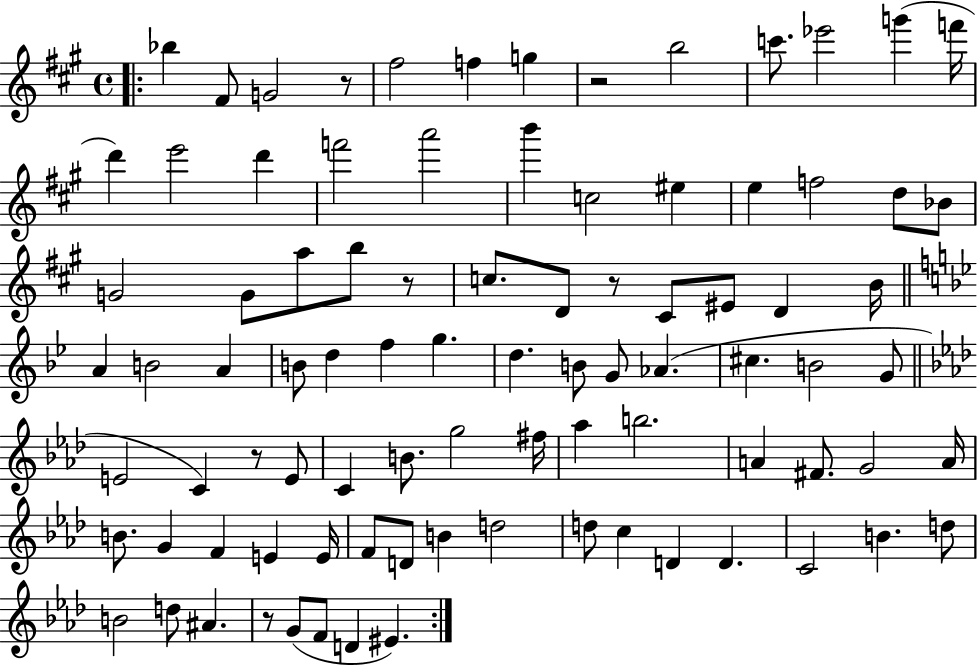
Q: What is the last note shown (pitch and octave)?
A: E#4